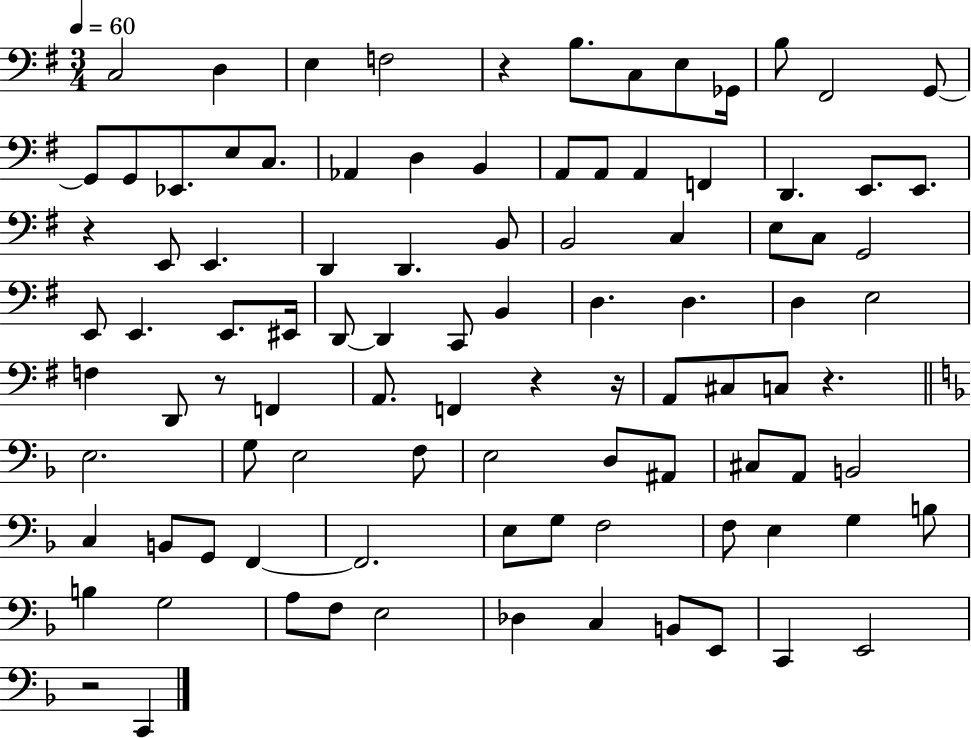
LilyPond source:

{
  \clef bass
  \numericTimeSignature
  \time 3/4
  \key g \major
  \tempo 4 = 60
  c2 d4 | e4 f2 | r4 b8. c8 e8 ges,16 | b8 fis,2 g,8~ | \break g,8 g,8 ees,8. e8 c8. | aes,4 d4 b,4 | a,8 a,8 a,4 f,4 | d,4. e,8. e,8. | \break r4 e,8 e,4. | d,4 d,4. b,8 | b,2 c4 | e8 c8 g,2 | \break e,8 e,4. e,8. eis,16 | d,8~ d,4 c,8 b,4 | d4. d4. | d4 e2 | \break f4 d,8 r8 f,4 | a,8. f,4 r4 r16 | a,8 cis8 c8 r4. | \bar "||" \break \key f \major e2. | g8 e2 f8 | e2 d8 ais,8 | cis8 a,8 b,2 | \break c4 b,8 g,8 f,4~ | f,2. | e8 g8 f2 | f8 e4 g4 b8 | \break b4 g2 | a8 f8 e2 | des4 c4 b,8 e,8 | c,4 e,2 | \break r2 c,4 | \bar "|."
}